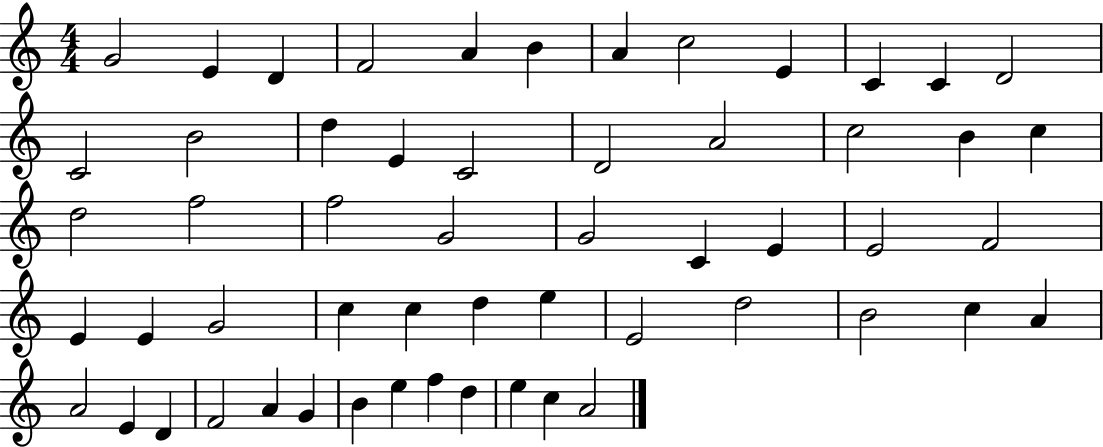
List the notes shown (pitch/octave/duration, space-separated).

G4/h E4/q D4/q F4/h A4/q B4/q A4/q C5/h E4/q C4/q C4/q D4/h C4/h B4/h D5/q E4/q C4/h D4/h A4/h C5/h B4/q C5/q D5/h F5/h F5/h G4/h G4/h C4/q E4/q E4/h F4/h E4/q E4/q G4/h C5/q C5/q D5/q E5/q E4/h D5/h B4/h C5/q A4/q A4/h E4/q D4/q F4/h A4/q G4/q B4/q E5/q F5/q D5/q E5/q C5/q A4/h